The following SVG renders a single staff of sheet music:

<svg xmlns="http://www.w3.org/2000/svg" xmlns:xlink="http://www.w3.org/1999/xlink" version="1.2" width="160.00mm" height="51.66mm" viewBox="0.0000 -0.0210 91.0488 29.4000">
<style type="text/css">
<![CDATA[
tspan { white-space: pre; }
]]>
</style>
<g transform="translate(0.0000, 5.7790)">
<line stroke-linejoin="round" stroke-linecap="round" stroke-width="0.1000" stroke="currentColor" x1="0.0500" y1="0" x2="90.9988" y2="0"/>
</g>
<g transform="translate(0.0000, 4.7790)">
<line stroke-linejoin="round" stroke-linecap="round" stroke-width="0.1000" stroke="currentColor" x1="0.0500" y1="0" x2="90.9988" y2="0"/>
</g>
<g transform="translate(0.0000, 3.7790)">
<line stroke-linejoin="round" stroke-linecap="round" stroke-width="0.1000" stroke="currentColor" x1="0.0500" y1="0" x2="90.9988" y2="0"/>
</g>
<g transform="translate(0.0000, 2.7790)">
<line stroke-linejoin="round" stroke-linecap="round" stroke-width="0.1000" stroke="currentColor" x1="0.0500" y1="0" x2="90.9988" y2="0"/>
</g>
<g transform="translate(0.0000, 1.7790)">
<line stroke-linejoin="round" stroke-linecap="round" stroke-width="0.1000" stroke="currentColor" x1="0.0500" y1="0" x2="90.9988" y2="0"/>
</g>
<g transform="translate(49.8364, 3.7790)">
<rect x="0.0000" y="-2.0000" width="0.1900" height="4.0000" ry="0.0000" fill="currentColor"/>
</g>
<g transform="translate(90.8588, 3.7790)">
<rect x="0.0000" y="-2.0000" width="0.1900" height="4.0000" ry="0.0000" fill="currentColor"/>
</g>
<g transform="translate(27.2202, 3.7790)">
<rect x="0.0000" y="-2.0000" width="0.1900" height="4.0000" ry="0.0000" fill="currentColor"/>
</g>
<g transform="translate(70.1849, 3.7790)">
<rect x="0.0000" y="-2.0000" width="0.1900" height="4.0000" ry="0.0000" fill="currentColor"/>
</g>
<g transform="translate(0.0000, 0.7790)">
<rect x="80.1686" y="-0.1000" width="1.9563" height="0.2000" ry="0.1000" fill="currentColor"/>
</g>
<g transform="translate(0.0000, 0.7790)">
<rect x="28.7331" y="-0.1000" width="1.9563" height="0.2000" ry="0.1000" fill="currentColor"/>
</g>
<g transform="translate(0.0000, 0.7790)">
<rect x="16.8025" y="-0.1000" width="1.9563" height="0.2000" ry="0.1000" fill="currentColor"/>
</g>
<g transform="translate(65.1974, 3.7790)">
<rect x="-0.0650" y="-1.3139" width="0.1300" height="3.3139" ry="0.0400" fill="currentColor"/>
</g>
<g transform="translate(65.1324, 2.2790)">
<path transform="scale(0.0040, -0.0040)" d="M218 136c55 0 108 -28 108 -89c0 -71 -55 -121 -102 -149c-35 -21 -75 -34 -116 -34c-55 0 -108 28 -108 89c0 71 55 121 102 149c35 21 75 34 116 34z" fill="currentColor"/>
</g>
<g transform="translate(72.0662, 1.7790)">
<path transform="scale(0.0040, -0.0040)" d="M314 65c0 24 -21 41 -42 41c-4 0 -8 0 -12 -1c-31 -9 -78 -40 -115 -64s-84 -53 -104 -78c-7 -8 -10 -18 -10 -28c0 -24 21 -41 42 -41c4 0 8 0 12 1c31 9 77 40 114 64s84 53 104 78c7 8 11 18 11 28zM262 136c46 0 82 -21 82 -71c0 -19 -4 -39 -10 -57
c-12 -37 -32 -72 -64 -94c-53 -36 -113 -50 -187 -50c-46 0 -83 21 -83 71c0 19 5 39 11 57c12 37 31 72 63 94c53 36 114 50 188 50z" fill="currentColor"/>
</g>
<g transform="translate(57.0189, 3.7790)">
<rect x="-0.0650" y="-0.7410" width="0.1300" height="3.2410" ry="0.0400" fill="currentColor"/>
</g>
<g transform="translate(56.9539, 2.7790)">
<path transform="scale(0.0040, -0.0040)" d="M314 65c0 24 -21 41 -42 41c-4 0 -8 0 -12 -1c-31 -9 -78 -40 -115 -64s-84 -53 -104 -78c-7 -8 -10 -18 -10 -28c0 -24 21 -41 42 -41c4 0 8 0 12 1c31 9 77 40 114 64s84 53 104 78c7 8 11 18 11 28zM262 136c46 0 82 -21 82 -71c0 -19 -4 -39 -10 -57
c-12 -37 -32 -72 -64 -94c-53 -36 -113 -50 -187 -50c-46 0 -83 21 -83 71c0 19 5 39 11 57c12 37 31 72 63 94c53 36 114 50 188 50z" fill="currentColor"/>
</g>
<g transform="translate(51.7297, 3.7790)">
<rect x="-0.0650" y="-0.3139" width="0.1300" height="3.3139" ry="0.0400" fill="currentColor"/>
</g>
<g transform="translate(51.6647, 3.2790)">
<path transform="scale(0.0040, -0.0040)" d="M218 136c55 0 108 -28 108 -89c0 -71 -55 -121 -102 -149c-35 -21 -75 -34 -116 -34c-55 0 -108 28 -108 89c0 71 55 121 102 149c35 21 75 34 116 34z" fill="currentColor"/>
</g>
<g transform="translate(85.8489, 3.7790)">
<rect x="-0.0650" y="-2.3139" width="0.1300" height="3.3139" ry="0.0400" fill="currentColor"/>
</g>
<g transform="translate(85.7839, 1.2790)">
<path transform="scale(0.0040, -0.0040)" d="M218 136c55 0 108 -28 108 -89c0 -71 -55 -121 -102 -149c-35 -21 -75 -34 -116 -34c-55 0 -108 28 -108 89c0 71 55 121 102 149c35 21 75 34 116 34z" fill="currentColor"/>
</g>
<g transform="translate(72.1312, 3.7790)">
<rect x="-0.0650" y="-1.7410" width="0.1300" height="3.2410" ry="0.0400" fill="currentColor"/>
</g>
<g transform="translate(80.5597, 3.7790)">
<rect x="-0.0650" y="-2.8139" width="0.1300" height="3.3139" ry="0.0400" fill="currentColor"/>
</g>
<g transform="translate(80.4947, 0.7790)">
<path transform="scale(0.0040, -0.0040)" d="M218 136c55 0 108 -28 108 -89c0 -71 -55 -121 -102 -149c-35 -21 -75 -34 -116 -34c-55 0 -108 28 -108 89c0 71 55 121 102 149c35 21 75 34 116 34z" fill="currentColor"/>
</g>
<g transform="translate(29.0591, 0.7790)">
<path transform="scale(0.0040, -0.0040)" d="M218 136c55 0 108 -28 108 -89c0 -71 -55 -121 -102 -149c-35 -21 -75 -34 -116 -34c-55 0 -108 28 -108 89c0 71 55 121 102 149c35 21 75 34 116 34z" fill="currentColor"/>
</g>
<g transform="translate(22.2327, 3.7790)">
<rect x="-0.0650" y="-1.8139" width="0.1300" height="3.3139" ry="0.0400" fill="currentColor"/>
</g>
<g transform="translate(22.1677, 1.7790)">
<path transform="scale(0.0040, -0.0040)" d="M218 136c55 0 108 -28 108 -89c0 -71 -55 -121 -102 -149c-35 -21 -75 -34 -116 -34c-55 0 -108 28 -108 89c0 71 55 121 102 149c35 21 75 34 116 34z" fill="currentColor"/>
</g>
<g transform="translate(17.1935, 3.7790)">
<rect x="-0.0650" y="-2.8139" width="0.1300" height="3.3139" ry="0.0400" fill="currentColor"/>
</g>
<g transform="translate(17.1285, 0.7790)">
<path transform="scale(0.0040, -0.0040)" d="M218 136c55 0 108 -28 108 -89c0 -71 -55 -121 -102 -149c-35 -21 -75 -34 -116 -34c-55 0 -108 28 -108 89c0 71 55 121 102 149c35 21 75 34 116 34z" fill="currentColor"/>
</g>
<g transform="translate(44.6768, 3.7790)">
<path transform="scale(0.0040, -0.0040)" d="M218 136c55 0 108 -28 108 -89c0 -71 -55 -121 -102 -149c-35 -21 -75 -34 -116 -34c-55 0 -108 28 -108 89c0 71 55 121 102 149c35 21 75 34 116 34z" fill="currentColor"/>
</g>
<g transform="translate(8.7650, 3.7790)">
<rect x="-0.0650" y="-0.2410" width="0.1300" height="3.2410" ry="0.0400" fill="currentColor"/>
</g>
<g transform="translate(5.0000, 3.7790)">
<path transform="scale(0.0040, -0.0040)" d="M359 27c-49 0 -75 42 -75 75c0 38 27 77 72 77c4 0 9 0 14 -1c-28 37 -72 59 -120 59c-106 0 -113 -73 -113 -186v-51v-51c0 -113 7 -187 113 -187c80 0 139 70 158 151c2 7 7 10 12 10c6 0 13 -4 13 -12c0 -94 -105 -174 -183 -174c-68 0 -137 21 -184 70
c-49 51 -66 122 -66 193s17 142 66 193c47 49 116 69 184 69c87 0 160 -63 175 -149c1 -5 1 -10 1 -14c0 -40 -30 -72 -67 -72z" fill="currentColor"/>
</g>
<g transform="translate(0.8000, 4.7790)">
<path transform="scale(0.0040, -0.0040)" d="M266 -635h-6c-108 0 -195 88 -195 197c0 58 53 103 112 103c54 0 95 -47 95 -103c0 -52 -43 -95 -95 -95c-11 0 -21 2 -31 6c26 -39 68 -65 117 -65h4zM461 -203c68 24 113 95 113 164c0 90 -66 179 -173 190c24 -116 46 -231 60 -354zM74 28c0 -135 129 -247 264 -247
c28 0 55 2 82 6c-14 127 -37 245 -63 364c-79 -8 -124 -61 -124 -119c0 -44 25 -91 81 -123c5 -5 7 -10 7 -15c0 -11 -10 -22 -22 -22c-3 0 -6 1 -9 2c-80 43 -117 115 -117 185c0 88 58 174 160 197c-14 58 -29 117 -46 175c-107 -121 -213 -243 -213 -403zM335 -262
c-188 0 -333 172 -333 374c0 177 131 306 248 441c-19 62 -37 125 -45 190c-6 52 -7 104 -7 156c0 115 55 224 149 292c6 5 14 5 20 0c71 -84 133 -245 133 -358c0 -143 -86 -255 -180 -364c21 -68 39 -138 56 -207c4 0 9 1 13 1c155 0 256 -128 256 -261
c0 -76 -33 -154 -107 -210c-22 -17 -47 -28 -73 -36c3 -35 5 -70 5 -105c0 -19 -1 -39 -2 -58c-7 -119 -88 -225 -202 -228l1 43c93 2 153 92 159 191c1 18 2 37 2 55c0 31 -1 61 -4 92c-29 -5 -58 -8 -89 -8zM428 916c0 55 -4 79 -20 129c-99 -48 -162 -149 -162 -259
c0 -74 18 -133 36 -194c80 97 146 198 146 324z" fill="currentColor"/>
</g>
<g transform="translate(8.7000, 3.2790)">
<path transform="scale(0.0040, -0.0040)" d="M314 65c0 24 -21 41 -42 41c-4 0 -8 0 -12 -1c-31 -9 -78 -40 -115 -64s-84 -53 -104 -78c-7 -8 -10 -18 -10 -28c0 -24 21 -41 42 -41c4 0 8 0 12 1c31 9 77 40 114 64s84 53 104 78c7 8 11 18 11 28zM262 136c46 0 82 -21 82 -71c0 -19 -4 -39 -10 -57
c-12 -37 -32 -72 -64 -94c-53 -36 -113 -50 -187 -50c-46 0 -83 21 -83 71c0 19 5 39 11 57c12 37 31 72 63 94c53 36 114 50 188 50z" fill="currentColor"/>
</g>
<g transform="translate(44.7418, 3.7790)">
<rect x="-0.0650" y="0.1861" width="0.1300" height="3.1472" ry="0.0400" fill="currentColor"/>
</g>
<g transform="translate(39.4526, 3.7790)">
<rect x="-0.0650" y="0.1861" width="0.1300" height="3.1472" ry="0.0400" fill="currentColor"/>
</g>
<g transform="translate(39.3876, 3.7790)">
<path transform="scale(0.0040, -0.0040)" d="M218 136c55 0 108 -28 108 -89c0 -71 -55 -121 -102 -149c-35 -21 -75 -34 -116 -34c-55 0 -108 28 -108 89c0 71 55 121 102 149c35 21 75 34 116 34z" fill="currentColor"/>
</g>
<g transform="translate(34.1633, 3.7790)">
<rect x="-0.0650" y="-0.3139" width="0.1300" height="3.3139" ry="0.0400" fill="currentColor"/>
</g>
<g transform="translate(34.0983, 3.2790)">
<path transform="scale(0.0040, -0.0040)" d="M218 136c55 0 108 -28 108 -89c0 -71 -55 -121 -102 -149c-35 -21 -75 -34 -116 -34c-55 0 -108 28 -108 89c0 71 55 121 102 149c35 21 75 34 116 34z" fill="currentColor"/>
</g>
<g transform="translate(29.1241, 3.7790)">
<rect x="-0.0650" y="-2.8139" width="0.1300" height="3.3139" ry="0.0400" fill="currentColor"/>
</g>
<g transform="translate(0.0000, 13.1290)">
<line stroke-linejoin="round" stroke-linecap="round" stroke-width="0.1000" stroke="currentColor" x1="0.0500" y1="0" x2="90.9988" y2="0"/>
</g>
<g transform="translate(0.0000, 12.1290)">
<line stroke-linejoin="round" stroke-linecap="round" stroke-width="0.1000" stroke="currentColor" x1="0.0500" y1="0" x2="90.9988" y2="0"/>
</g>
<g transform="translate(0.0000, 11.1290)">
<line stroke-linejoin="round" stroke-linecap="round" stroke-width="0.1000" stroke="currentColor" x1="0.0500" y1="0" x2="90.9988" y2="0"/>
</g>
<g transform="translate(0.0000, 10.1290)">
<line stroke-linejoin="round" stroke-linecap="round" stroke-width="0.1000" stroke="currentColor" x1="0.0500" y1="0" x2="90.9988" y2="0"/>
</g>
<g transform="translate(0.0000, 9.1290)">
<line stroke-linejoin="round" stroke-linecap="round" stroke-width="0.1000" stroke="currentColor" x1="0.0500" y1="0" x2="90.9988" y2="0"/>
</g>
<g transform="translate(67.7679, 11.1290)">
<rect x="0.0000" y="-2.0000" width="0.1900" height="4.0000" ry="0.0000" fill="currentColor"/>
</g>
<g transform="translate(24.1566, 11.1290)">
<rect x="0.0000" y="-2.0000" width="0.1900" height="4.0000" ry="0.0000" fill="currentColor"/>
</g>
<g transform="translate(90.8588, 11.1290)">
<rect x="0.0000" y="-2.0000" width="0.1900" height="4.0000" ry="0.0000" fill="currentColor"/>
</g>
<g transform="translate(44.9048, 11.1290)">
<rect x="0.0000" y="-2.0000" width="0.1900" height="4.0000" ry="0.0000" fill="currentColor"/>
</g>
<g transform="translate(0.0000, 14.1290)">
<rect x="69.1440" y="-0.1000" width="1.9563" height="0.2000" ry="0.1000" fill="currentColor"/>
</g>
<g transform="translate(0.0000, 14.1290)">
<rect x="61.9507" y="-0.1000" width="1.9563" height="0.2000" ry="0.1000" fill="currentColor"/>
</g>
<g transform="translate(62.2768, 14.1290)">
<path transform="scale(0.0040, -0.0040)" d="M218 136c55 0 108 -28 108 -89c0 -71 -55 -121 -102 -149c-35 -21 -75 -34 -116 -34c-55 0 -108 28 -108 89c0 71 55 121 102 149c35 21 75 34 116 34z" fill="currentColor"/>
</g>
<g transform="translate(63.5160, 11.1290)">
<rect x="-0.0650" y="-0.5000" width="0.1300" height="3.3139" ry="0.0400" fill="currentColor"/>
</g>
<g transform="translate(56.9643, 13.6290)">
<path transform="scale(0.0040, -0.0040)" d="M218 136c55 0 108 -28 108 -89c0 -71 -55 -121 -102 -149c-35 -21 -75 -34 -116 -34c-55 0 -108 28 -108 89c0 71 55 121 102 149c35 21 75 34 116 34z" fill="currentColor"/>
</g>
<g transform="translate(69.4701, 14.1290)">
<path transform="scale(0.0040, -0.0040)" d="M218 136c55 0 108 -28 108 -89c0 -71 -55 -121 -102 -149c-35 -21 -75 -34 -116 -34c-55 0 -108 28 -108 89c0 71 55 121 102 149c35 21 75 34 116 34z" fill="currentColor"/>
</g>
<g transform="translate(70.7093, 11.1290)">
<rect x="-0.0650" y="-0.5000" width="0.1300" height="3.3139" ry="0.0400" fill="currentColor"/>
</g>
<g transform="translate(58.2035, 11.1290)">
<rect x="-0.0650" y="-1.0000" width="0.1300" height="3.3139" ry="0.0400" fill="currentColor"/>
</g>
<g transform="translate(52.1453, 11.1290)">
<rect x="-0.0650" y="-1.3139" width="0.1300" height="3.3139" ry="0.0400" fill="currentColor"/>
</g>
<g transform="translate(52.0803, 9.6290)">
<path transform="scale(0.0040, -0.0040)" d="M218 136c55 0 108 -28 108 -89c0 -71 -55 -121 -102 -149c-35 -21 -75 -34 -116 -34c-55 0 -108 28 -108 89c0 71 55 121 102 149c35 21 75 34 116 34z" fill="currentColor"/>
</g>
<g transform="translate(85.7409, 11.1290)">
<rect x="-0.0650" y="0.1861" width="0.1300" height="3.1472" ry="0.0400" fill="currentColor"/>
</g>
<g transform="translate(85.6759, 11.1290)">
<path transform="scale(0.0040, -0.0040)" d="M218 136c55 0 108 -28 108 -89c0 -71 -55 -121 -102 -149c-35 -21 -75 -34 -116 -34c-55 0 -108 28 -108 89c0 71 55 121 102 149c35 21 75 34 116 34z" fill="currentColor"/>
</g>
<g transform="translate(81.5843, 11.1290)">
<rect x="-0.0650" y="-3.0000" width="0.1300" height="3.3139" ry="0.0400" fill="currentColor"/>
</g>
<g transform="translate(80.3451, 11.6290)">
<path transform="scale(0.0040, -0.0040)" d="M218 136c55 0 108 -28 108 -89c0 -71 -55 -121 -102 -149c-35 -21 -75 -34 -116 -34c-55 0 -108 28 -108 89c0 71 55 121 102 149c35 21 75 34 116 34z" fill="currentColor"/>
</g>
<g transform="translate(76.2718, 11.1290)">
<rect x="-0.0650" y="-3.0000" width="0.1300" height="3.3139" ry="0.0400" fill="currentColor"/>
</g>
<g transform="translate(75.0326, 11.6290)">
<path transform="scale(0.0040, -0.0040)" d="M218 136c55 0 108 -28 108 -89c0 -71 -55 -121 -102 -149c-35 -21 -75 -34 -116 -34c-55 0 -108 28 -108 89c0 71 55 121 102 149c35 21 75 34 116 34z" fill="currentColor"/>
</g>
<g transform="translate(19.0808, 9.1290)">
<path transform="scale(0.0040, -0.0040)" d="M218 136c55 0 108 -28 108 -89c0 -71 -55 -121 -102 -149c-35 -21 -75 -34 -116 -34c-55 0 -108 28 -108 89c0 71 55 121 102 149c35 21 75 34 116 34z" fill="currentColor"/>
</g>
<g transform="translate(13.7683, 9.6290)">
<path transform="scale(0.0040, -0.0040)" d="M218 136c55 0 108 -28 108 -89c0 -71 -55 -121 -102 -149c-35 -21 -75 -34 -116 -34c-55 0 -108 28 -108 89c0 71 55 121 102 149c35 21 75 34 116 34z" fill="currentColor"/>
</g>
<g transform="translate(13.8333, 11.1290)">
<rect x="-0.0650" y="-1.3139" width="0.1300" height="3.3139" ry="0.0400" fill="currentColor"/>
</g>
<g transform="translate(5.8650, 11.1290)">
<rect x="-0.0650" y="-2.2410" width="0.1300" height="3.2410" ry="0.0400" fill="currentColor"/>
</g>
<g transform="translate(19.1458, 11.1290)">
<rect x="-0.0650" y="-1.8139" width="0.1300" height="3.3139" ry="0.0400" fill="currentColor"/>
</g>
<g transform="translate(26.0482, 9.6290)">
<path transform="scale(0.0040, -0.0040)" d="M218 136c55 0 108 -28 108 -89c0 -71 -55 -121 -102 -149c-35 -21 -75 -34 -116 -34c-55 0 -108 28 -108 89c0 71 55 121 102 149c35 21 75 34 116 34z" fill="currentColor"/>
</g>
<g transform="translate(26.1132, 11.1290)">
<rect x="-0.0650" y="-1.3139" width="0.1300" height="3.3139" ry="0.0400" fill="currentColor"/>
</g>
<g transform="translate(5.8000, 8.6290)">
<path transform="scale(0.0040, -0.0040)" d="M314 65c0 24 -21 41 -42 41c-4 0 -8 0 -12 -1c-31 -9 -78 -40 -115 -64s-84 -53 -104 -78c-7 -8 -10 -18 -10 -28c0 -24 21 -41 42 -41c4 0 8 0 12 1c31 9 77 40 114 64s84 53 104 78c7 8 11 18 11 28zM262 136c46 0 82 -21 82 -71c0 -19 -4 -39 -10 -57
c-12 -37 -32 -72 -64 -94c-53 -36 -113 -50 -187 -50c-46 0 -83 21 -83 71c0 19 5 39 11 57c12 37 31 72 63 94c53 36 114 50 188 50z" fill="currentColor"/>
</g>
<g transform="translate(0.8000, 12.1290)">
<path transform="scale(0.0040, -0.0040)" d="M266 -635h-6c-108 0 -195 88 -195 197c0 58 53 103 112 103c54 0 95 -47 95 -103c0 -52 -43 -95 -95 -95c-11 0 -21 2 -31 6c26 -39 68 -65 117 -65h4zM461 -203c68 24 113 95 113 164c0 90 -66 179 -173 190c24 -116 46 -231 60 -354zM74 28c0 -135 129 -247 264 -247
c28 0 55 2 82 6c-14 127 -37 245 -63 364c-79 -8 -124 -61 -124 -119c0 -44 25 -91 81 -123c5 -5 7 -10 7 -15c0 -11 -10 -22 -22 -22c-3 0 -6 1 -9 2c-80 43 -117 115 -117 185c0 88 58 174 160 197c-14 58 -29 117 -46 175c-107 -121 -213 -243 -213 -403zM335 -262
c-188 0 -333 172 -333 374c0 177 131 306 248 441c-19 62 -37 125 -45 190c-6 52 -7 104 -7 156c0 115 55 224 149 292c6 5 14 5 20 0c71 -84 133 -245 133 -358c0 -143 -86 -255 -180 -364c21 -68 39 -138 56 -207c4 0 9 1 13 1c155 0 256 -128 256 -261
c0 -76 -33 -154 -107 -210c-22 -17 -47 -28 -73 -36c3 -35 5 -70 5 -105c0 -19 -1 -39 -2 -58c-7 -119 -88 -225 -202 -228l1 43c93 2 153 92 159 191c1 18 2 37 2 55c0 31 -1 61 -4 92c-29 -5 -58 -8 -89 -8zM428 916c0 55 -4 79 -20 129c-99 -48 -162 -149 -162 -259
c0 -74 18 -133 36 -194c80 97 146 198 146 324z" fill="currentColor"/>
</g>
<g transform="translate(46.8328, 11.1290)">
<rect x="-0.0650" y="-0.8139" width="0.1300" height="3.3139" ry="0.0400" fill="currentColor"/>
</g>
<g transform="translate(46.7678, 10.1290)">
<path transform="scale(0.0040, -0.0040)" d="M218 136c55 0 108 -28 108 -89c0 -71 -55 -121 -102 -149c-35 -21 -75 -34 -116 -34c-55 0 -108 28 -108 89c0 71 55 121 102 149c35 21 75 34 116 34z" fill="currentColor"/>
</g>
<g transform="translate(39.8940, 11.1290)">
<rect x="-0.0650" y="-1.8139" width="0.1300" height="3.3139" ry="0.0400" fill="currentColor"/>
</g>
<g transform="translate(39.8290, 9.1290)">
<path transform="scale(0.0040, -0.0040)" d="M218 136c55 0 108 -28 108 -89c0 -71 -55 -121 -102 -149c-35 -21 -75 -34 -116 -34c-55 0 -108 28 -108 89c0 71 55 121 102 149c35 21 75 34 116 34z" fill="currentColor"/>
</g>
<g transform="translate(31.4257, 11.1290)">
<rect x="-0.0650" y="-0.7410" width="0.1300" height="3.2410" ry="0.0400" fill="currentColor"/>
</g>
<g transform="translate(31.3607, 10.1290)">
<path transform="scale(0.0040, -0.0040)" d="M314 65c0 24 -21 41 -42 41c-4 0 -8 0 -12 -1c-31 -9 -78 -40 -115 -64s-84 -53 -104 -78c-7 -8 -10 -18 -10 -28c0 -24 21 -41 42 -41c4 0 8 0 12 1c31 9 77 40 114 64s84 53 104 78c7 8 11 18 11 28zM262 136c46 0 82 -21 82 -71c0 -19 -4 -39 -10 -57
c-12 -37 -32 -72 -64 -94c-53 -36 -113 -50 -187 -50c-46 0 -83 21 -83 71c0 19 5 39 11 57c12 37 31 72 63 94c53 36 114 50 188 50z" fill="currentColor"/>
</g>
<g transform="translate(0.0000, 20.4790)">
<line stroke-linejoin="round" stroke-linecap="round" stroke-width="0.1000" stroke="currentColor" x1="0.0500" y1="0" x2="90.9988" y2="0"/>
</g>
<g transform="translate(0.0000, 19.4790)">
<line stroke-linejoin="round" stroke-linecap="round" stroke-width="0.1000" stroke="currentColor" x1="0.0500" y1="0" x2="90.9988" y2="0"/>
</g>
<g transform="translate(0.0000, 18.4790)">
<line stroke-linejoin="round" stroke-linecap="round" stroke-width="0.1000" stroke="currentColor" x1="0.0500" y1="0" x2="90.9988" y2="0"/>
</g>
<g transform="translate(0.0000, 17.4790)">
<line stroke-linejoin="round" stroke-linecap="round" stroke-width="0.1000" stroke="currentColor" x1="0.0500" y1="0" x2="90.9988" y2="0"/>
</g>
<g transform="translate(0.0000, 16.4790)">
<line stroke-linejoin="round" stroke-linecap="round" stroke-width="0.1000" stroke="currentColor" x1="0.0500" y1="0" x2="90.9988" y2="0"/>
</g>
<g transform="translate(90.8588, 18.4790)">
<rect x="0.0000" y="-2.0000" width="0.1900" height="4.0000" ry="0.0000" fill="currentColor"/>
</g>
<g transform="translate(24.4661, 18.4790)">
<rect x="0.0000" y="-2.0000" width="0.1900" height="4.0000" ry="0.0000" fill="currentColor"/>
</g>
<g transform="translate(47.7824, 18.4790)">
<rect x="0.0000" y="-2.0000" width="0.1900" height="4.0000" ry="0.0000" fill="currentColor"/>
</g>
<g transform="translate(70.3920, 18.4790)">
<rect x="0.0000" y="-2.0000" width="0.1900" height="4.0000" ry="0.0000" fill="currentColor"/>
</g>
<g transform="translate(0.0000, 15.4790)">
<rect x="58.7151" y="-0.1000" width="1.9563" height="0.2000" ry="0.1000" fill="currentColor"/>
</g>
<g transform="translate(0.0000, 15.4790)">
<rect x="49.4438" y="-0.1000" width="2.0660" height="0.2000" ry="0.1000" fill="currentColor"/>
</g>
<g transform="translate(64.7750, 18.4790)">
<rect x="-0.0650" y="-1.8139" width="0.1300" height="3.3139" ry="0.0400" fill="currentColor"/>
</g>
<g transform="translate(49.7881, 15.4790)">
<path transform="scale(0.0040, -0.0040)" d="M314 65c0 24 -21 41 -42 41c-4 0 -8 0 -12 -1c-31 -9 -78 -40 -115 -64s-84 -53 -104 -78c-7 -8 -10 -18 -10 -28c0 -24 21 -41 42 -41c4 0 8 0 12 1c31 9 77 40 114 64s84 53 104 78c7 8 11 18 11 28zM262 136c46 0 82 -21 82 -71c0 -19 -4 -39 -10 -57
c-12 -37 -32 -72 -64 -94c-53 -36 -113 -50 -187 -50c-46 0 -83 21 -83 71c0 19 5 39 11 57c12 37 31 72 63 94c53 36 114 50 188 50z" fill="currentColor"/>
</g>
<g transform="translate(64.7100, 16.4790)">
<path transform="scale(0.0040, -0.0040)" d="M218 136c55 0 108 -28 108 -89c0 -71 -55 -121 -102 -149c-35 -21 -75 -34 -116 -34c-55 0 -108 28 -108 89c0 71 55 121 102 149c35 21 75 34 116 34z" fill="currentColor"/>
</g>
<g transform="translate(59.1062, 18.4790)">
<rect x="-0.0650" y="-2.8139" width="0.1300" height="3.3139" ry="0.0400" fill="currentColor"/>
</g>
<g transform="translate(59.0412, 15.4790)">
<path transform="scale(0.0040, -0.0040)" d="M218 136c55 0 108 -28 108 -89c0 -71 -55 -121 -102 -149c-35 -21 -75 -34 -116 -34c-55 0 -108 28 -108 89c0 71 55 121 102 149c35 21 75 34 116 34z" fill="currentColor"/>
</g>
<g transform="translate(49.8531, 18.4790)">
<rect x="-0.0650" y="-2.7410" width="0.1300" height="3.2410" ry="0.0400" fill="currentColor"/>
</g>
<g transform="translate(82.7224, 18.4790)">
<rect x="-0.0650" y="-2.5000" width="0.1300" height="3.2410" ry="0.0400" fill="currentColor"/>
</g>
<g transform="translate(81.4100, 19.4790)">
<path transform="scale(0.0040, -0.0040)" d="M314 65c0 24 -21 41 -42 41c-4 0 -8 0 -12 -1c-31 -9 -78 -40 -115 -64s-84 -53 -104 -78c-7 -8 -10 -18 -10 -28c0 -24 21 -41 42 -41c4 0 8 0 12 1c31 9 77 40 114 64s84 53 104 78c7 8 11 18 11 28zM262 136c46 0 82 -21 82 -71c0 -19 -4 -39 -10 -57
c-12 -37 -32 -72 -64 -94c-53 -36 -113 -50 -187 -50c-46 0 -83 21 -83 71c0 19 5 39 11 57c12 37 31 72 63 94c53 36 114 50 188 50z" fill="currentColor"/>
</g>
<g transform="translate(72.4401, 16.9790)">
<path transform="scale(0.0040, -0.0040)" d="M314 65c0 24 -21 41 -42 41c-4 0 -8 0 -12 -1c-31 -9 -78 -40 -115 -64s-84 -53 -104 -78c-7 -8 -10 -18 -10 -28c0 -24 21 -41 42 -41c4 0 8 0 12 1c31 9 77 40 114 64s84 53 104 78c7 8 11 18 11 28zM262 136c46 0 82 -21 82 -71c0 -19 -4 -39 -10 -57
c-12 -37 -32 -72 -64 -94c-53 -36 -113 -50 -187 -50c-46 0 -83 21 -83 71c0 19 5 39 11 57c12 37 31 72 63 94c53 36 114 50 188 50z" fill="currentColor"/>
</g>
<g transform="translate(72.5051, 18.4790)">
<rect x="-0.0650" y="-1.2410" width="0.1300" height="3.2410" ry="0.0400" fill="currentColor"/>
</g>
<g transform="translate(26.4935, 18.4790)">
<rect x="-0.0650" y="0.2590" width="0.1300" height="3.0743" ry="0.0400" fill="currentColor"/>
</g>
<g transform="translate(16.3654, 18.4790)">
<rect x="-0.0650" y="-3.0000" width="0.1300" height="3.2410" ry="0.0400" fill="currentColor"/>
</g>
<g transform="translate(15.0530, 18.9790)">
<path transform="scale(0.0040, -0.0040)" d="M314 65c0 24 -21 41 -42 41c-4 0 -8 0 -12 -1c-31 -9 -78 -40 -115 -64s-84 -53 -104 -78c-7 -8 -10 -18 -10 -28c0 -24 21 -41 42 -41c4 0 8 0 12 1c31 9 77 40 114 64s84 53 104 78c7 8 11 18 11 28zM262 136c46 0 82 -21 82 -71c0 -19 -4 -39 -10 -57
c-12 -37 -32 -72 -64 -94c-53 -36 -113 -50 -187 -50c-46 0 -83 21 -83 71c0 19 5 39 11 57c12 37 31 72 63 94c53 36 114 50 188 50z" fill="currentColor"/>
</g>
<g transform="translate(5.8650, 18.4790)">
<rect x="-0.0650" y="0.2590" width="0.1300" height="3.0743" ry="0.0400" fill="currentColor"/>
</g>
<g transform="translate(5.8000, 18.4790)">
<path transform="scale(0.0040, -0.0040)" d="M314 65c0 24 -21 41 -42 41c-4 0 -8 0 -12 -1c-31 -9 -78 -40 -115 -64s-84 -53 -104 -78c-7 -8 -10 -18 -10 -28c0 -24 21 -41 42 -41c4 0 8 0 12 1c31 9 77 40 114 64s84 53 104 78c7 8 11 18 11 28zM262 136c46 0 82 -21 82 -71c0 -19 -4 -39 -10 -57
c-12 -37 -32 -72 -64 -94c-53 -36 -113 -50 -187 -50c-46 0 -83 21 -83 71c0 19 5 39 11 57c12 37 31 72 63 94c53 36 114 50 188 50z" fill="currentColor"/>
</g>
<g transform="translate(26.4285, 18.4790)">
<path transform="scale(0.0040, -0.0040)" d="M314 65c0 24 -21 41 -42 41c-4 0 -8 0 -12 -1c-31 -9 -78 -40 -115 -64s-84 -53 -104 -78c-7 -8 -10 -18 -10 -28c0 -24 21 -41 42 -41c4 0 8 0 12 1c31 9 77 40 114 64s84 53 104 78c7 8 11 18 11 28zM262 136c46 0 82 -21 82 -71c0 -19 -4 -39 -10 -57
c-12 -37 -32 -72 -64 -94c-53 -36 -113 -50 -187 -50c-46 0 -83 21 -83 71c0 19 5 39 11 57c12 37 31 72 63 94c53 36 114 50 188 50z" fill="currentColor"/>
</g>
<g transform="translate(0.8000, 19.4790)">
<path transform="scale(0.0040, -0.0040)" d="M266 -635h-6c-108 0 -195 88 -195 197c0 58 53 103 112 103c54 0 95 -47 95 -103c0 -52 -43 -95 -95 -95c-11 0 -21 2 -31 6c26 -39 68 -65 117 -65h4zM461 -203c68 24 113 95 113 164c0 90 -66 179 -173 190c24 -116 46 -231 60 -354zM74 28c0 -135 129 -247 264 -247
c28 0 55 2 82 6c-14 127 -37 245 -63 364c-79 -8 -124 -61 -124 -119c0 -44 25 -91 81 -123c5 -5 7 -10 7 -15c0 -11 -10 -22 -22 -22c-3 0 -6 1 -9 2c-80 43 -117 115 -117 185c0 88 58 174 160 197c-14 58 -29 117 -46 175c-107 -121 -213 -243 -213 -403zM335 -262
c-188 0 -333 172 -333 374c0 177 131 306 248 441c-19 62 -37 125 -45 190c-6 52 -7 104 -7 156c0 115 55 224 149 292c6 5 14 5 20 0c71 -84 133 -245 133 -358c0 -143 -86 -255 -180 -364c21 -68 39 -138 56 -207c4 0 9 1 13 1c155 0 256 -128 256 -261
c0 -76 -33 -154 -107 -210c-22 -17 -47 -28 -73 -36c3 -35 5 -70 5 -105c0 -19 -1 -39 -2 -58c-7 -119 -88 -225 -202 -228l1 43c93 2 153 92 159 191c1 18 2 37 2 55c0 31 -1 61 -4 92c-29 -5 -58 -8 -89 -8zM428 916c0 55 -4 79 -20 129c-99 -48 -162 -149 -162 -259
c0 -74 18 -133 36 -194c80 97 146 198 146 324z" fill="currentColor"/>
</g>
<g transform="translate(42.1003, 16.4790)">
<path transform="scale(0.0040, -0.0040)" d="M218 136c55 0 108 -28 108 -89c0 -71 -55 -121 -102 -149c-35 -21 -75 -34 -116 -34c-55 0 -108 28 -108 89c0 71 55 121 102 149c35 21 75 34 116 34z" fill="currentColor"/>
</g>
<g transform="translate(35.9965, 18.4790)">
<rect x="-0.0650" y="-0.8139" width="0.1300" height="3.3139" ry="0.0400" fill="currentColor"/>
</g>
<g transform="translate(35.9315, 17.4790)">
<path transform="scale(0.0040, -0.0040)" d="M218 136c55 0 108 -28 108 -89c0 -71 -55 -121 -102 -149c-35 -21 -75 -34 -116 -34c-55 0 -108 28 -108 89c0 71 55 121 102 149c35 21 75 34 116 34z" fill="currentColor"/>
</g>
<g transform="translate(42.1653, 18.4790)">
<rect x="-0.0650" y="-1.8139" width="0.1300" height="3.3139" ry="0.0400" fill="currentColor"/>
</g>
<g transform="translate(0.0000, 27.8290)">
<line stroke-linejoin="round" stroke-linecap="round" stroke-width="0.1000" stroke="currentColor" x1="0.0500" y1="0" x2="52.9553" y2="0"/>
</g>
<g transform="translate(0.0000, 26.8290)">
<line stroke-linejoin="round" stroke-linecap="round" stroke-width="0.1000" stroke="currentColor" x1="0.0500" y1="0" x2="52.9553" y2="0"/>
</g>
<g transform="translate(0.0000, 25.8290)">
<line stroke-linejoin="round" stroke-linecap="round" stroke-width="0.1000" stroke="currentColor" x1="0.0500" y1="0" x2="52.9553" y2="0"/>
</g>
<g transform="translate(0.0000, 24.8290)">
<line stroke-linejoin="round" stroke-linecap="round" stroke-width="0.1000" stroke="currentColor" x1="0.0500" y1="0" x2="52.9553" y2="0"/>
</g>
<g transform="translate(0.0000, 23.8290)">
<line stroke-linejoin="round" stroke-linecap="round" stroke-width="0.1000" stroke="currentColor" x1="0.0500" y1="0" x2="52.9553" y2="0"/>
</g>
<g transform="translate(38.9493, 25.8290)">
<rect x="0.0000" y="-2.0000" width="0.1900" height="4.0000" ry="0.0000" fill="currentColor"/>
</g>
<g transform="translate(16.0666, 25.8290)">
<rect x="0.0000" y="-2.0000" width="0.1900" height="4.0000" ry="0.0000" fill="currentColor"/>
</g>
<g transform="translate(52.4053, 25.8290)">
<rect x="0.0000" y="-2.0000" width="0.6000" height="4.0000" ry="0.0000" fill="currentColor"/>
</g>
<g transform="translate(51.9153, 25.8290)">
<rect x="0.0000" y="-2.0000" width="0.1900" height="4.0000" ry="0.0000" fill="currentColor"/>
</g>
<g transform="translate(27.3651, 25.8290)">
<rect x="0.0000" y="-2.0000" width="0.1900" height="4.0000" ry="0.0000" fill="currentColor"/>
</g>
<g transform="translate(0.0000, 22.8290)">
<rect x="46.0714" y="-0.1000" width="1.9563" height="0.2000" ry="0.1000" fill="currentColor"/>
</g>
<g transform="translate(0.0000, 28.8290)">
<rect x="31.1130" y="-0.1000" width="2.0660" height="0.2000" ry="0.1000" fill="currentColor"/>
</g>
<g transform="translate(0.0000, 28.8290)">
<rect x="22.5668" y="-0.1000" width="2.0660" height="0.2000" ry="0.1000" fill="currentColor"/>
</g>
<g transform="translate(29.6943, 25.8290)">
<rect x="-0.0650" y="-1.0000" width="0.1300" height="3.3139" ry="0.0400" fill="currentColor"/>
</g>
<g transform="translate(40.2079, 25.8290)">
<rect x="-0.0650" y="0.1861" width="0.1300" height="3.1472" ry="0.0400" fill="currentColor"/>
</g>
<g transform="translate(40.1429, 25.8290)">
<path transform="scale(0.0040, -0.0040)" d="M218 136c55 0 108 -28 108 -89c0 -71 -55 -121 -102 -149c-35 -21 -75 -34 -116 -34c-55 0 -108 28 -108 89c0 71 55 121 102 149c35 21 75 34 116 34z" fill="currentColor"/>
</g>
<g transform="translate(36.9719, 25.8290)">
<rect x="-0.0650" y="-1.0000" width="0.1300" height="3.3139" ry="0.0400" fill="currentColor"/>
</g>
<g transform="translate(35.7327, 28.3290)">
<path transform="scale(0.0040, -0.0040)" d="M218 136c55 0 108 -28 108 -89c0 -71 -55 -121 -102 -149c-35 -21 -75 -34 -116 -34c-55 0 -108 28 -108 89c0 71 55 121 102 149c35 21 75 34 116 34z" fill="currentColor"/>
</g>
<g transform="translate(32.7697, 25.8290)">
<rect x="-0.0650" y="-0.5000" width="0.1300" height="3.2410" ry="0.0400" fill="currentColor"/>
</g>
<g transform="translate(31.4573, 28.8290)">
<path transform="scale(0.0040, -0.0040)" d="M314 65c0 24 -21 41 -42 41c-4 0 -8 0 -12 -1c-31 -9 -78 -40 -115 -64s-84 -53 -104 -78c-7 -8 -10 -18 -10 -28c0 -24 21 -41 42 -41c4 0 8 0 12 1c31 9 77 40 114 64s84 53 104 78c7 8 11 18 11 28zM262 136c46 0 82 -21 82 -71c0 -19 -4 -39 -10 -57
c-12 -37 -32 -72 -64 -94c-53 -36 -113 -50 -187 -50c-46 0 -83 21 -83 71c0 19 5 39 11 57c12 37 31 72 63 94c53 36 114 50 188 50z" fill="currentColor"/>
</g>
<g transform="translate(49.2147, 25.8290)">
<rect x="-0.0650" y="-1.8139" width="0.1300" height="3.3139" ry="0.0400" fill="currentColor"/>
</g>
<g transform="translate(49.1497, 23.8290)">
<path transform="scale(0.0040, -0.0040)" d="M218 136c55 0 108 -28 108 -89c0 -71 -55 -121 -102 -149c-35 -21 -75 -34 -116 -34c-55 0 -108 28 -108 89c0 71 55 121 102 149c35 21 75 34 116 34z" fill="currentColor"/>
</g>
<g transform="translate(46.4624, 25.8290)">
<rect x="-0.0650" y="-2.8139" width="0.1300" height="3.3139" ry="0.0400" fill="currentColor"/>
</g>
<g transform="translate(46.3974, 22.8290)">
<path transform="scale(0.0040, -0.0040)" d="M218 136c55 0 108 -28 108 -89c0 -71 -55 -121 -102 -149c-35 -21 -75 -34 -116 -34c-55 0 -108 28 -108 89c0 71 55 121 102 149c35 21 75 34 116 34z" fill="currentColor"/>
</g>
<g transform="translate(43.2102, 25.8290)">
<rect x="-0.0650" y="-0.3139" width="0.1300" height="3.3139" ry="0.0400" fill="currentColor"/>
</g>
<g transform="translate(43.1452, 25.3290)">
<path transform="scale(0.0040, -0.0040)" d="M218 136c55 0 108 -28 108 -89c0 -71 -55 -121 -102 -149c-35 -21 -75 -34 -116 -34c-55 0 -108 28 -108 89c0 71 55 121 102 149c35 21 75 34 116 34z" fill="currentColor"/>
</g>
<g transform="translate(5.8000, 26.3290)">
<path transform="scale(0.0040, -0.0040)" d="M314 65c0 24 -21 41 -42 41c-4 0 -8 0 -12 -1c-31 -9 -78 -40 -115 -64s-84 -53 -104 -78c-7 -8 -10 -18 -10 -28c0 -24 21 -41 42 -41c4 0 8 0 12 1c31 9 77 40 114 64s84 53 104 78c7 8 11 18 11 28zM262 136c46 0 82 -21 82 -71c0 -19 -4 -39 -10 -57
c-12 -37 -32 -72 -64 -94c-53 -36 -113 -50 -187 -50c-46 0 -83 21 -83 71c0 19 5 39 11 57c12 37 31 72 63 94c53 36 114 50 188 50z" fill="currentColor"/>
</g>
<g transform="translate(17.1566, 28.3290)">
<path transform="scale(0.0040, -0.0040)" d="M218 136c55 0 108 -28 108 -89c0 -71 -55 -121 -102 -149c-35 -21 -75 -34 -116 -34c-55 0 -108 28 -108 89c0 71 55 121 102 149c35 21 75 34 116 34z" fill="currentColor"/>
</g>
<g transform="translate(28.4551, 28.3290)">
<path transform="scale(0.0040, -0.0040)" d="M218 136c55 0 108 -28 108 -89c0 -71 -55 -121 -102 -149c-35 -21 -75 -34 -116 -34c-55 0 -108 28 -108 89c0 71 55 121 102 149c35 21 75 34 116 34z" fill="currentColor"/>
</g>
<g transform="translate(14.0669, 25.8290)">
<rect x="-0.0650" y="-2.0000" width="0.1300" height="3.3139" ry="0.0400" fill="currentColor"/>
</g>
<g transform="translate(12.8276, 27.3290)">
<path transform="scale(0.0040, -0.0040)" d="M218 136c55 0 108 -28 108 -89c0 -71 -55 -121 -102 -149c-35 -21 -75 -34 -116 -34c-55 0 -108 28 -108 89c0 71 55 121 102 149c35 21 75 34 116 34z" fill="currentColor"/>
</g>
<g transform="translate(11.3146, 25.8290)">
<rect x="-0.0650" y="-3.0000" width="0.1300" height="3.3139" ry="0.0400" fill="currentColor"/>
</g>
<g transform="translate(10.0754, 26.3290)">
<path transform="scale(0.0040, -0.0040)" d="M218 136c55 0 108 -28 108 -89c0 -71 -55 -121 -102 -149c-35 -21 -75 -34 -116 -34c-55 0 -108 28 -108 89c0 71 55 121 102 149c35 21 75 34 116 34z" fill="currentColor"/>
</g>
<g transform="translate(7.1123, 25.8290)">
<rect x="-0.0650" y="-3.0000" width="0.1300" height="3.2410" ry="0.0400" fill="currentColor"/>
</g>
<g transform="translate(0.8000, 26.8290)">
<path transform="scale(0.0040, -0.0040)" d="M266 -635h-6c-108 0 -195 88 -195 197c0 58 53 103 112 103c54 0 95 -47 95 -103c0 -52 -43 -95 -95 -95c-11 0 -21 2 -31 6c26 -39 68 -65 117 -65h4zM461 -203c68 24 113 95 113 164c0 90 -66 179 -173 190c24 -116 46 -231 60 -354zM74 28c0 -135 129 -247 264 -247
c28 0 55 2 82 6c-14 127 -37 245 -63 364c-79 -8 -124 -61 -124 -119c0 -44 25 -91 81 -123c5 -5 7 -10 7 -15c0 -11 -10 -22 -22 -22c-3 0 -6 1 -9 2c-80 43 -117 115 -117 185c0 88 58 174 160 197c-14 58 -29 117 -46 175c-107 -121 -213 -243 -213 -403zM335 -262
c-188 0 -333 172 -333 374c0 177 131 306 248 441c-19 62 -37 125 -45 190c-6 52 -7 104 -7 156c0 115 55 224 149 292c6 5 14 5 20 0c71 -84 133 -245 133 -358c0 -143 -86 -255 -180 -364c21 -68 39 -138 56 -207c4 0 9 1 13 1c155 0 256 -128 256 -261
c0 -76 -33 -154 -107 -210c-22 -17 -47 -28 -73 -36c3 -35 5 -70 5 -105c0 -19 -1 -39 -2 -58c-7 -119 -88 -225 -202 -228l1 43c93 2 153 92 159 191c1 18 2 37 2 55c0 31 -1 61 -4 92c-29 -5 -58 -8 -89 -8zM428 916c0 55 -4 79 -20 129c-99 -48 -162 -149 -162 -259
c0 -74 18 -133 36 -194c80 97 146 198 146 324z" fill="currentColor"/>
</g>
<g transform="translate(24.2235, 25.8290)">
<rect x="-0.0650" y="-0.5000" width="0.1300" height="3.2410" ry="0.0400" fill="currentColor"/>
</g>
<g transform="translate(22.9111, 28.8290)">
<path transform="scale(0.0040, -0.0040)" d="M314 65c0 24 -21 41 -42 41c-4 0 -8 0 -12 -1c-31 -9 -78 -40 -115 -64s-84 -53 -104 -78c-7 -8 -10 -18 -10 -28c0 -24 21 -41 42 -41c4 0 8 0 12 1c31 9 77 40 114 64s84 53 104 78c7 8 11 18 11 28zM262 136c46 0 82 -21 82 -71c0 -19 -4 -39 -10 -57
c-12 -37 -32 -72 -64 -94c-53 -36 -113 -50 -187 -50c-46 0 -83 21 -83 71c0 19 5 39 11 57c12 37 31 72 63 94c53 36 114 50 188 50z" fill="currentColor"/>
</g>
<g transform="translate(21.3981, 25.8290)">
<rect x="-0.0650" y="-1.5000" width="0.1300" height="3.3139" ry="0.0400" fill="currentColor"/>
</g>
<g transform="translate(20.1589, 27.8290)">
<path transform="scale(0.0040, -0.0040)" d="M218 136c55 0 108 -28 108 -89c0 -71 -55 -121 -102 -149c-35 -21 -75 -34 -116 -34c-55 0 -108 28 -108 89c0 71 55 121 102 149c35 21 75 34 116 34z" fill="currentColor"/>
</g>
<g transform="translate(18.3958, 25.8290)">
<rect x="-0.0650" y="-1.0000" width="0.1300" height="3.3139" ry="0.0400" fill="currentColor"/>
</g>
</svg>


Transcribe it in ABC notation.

X:1
T:
M:C
L:1/8
K:C
c4 a2 f2 | a2 c2 B2 B2 | c2 d4 e2 | f4 a2 g2 |
g4 e2 f2 | e2 d4 f2 | d2 e2 D2 C2 | C2 A2 A2 B2 |
B4 A4 | B4 d2 f2 | a4 a2 f2 | e4 G4 |
A4 A2 F2 | D2 E2 C4 | D2 C4 D2 | B2 c2 a2 f2 |]